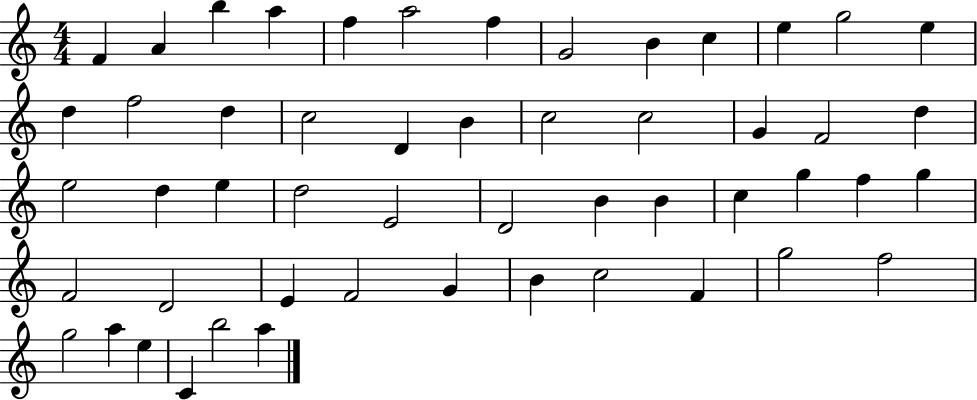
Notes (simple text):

F4/q A4/q B5/q A5/q F5/q A5/h F5/q G4/h B4/q C5/q E5/q G5/h E5/q D5/q F5/h D5/q C5/h D4/q B4/q C5/h C5/h G4/q F4/h D5/q E5/h D5/q E5/q D5/h E4/h D4/h B4/q B4/q C5/q G5/q F5/q G5/q F4/h D4/h E4/q F4/h G4/q B4/q C5/h F4/q G5/h F5/h G5/h A5/q E5/q C4/q B5/h A5/q